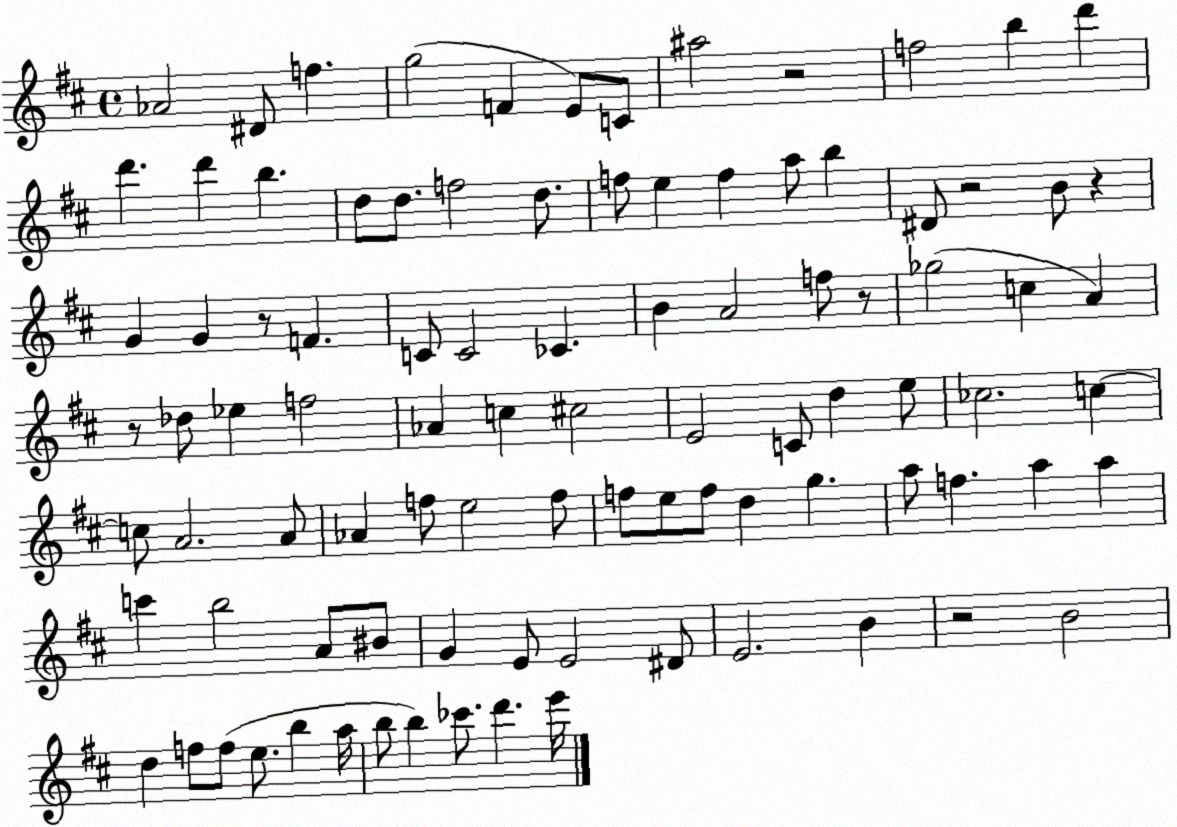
X:1
T:
M:C
L:1/8
K:D
_A4 ^D =f3 | (g4 =F2 E) =C | ^a4 z4 | =f4 b2 d'2 |
d'3 d'2 b3 | d d3/2 =f4 d3/2 | =f e2 =f2 a b2 | ^D z4 B z2 |
G2 G2 z =F3 | =C =C4 _C3 | B2 A4 =f z | (_g4 =c2 A2) |
z _d _e2 =f4 | _A2 =c2 ^c4 | E4 =C d2 e | _c6 =c2- |
=c A6 A | _A2 =f e4 =f | =f e =f d2 g3 | a =f3 a2 a2 |
=c'2 b4 A ^B | G2 E E4 ^D | E6 B2 | z4 B4 |
d2 =f (=f e3/2 b2 a/2 | b b2) _c'3/2 d'3 e'/2 |]